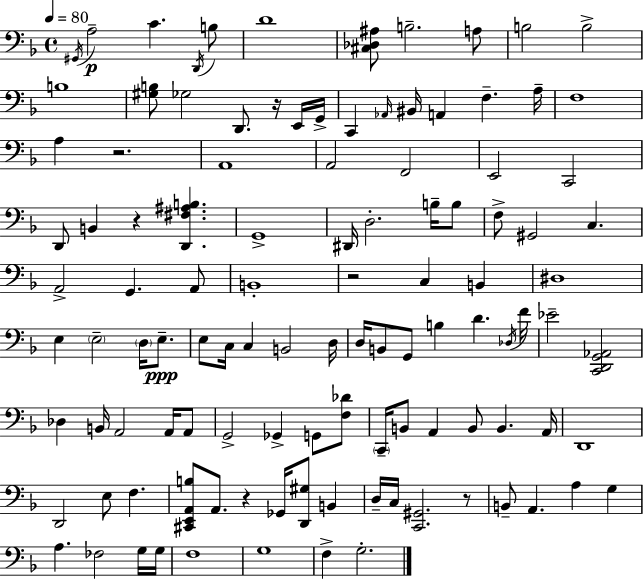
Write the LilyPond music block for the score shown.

{
  \clef bass
  \time 4/4
  \defaultTimeSignature
  \key f \major
  \tempo 4 = 80
  \acciaccatura { gis,16 }\p a2-- c'4. \acciaccatura { d,16 } b8 | d'1 | <cis des ais>8 b2.-- a8 | b2 b2-> | \break b1 | <gis b>8 ges2 d,8. r16 e,16 g,16-> | c,4 \grace { aes,16 } bis,16 a,4 f4.-- a16-- | f1 | \break a4 r2. | a,1 | a,2 f,2 | e,2 c,2 | \break d,8 b,4 r4 <d, fis ais b>4. | g,1-> | dis,16 d2.-. b16-- b8 | f8-> gis,2 c4. | \break a,2-> g,4. a,8 | b,1-. | r2 c4 b,4 | dis1 | \break e4 \parenthesize e2-- \parenthesize d16 e8.--\ppp | e8 c16 c4 b,2 d16 | d16 b,8 g,8 b4 d'4. \acciaccatura { des16 } f'16 | ees'2-- <c, d, g, aes,>2 | \break des4 b,16 a,2 a,16 a,8 | g,2-> ges,4-> g,8 <f des'>8 | \parenthesize c,16-- b,8 a,4 b,8 b,4. a,16 | d,1 | \break d,2 e8 f4. | <cis, e, a, b>8 a,8. r4 ges,16 <d, gis>8 b,4 | d16-- c16 <c, gis,>2. r8 | b,8-- a,4. a4 g4 | \break a4. fes2 g16 g16 | f1 | g1 | f4-> g2.-. | \break \bar "|."
}